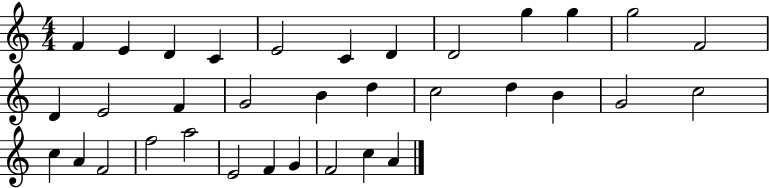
{
  \clef treble
  \numericTimeSignature
  \time 4/4
  \key c \major
  f'4 e'4 d'4 c'4 | e'2 c'4 d'4 | d'2 g''4 g''4 | g''2 f'2 | \break d'4 e'2 f'4 | g'2 b'4 d''4 | c''2 d''4 b'4 | g'2 c''2 | \break c''4 a'4 f'2 | f''2 a''2 | e'2 f'4 g'4 | f'2 c''4 a'4 | \break \bar "|."
}